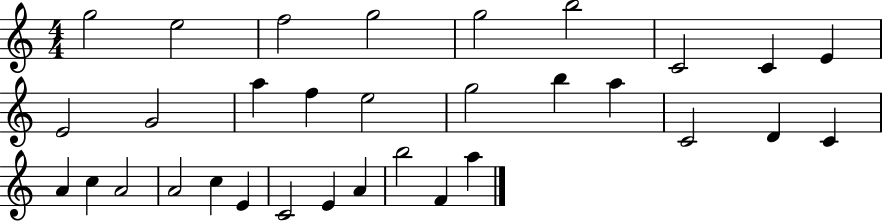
{
  \clef treble
  \numericTimeSignature
  \time 4/4
  \key c \major
  g''2 e''2 | f''2 g''2 | g''2 b''2 | c'2 c'4 e'4 | \break e'2 g'2 | a''4 f''4 e''2 | g''2 b''4 a''4 | c'2 d'4 c'4 | \break a'4 c''4 a'2 | a'2 c''4 e'4 | c'2 e'4 a'4 | b''2 f'4 a''4 | \break \bar "|."
}